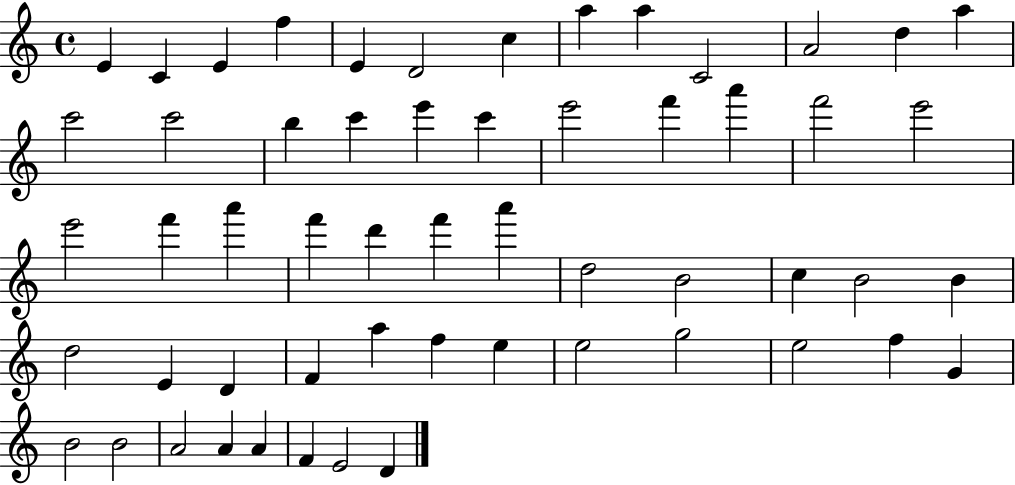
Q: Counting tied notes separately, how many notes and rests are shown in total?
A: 56